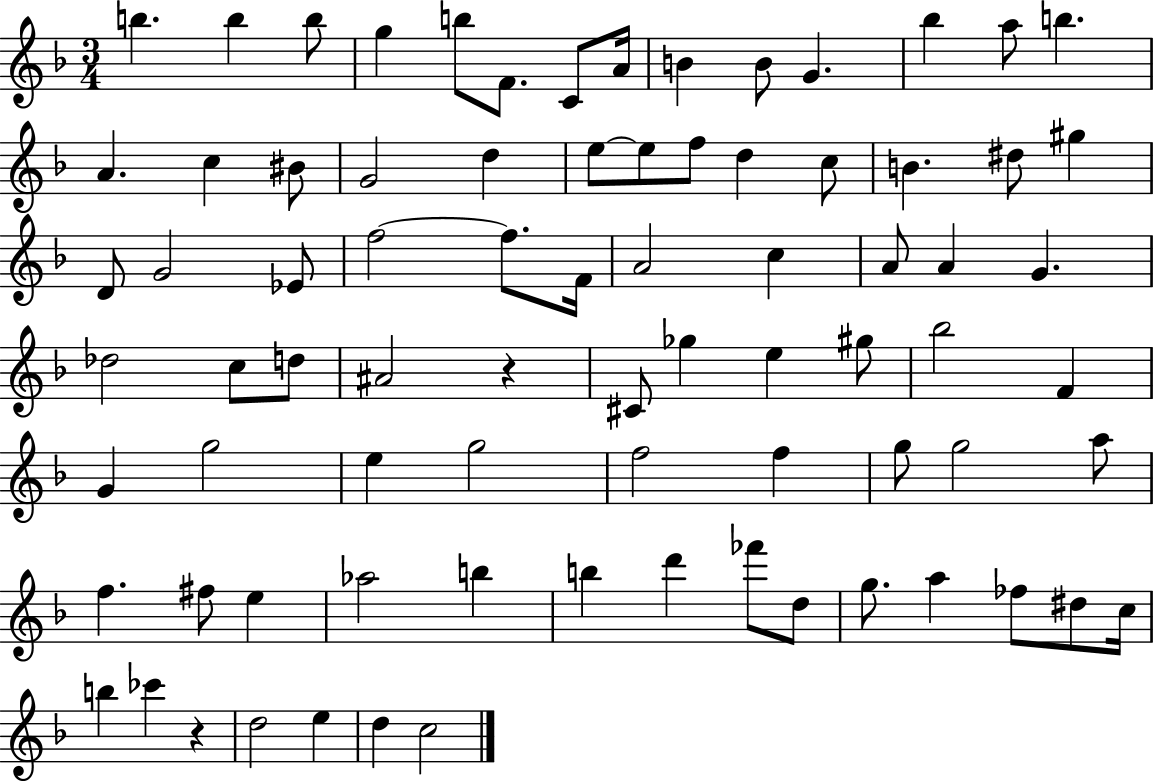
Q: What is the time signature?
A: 3/4